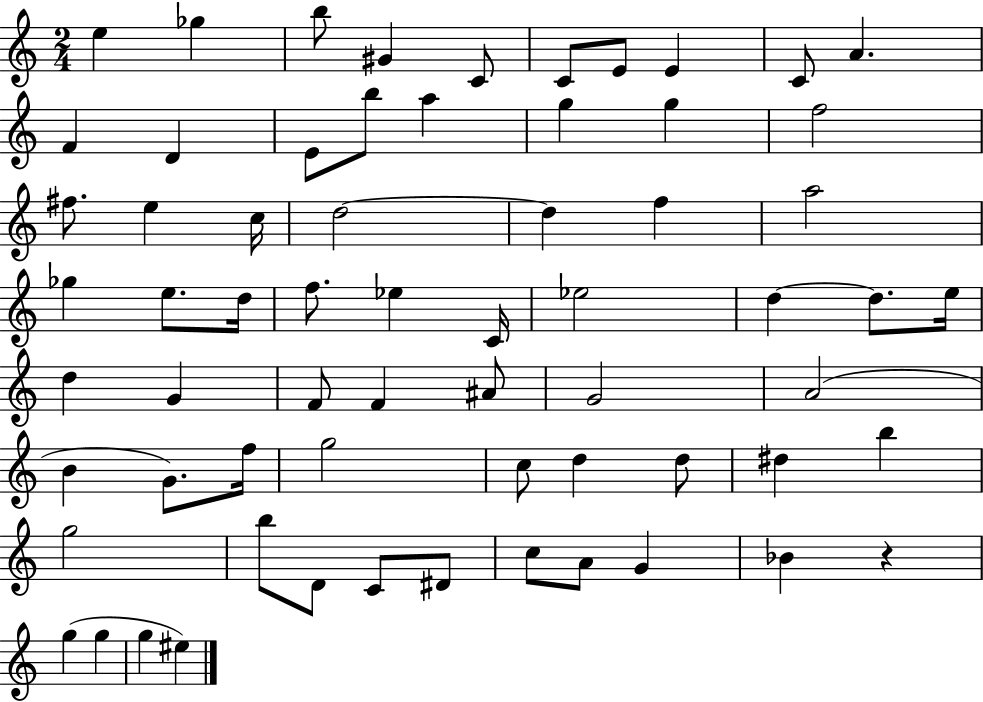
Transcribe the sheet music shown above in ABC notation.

X:1
T:
M:2/4
L:1/8
K:C
e2 _g2 | b ^G2 C | C E E2 | C A3 |
F2 D2 | E b a2 | g2 g2 | f4 |
^f3/2 e2 c/2 | d4- | d2 f2 | a4 |
_g2 e3/2 d/2 | f3/2 _e2 C/2 | _e4 | d2- d3/2 e/2 |
d2 G2 | F F2 ^A | G4 | (A4 |
B2 G3/2) f/2 | g4 | c d2 d | ^d2 b2 |
g4 | b D C ^D | c A G2 | _B2 z2 |
(g2 g2 | g2 ^e2) |]